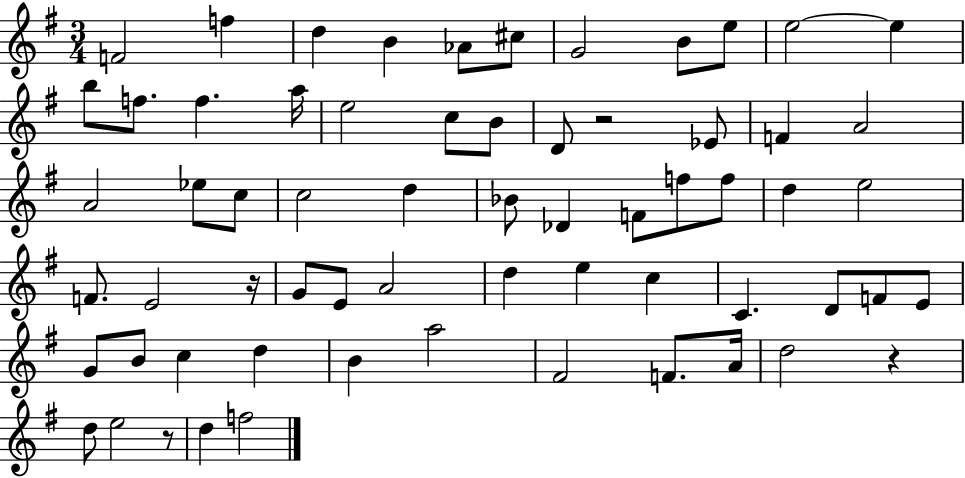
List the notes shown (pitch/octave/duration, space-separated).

F4/h F5/q D5/q B4/q Ab4/e C#5/e G4/h B4/e E5/e E5/h E5/q B5/e F5/e. F5/q. A5/s E5/h C5/e B4/e D4/e R/h Eb4/e F4/q A4/h A4/h Eb5/e C5/e C5/h D5/q Bb4/e Db4/q F4/e F5/e F5/e D5/q E5/h F4/e. E4/h R/s G4/e E4/e A4/h D5/q E5/q C5/q C4/q. D4/e F4/e E4/e G4/e B4/e C5/q D5/q B4/q A5/h F#4/h F4/e. A4/s D5/h R/q D5/e E5/h R/e D5/q F5/h